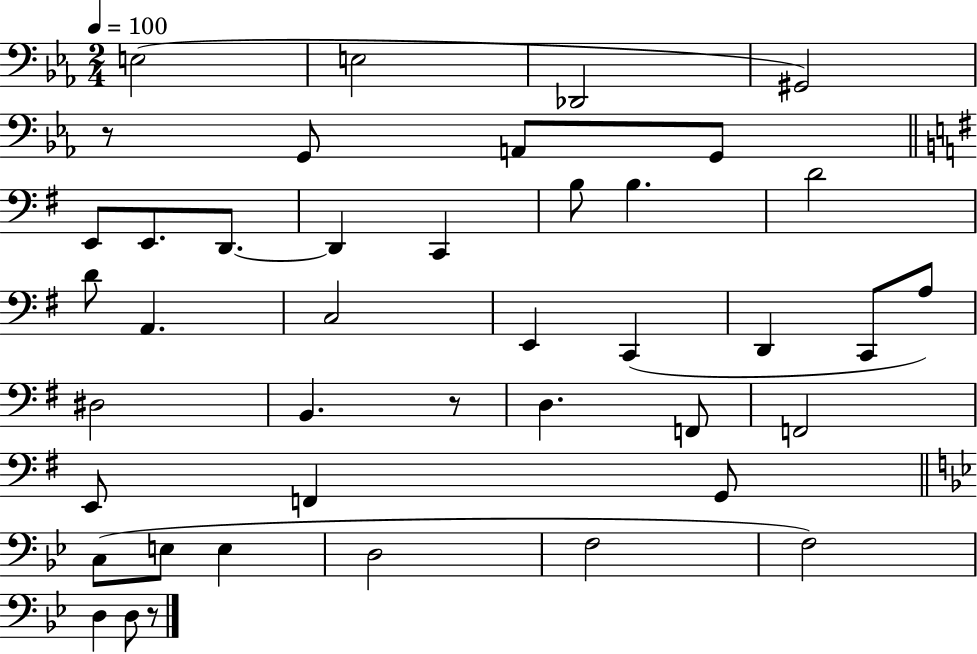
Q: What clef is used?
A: bass